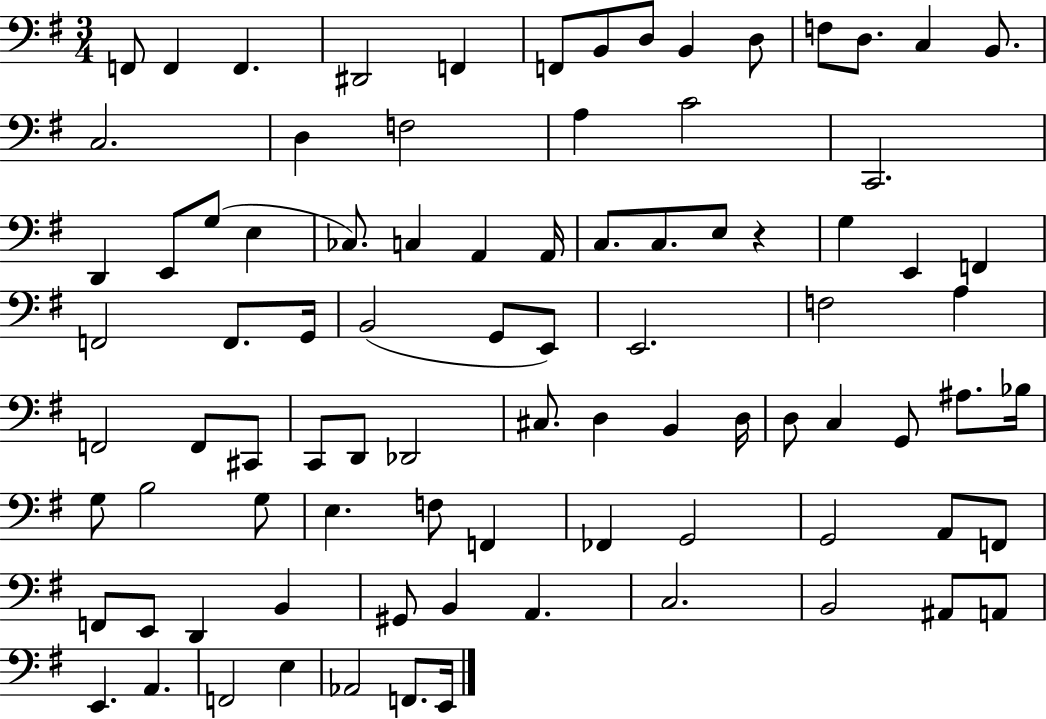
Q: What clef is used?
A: bass